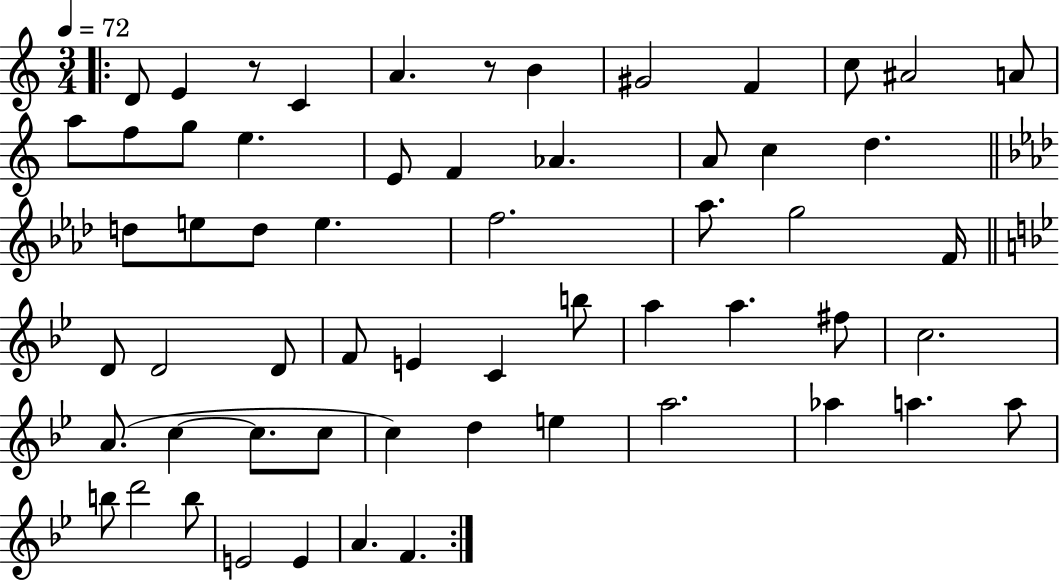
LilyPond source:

{
  \clef treble
  \numericTimeSignature
  \time 3/4
  \key c \major
  \tempo 4 = 72
  \repeat volta 2 { \bar ".|:" d'8 e'4 r8 c'4 | a'4. r8 b'4 | gis'2 f'4 | c''8 ais'2 a'8 | \break a''8 f''8 g''8 e''4. | e'8 f'4 aes'4. | a'8 c''4 d''4. | \bar "||" \break \key aes \major d''8 e''8 d''8 e''4. | f''2. | aes''8. g''2 f'16 | \bar "||" \break \key bes \major d'8 d'2 d'8 | f'8 e'4 c'4 b''8 | a''4 a''4. fis''8 | c''2. | \break a'8.( c''4~ c''8. c''8 | c''4) d''4 e''4 | a''2. | aes''4 a''4. a''8 | \break b''8 d'''2 b''8 | e'2 e'4 | a'4. f'4. | }
}